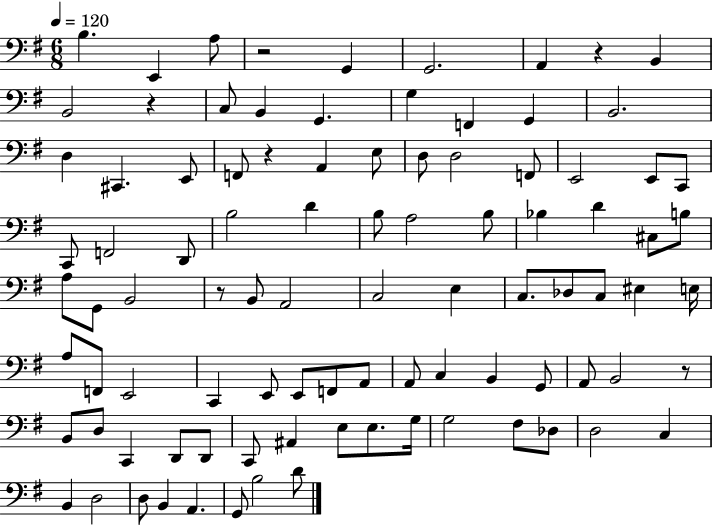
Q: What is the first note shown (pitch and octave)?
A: B3